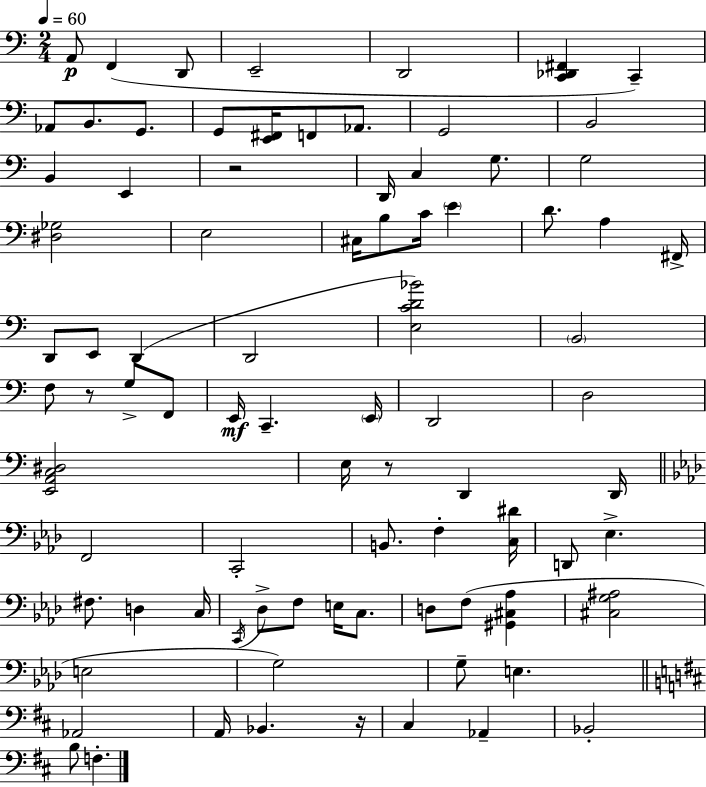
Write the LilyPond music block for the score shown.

{
  \clef bass
  \numericTimeSignature
  \time 2/4
  \key c \major
  \tempo 4 = 60
  a,8\p f,4( d,8 | e,2-- | d,2 | <c, des, fis,>4 c,4--) | \break aes,8 b,8. g,8. | g,8 <e, fis,>16 f,8 aes,8. | g,2 | b,2 | \break b,4 e,4 | r2 | d,16 c4 g8. | g2 | \break <dis ges>2 | e2 | cis16 b8 c'16 \parenthesize e'4 | d'8. a4 fis,16-> | \break d,8 e,8 d,4( | d,2 | <e c' d' bes'>2) | \parenthesize b,2 | \break f8 r8 g8-> f,8 | e,16\mf c,4.-- \parenthesize e,16 | d,2 | d2 | \break <e, a, c dis>2 | e16 r8 d,4 d,16 | \bar "||" \break \key aes \major f,2 | c,2-. | b,8. f4-. <c dis'>16 | d,8 ees4.-> | \break fis8. d4 c16 | \acciaccatura { c,16 } des8-> f8 e16 c8. | d8 f8( <gis, cis aes>4 | <cis g ais>2 | \break e2 | g2) | g8-- e4. | \bar "||" \break \key d \major aes,2 | a,16 bes,4. r16 | cis4 aes,4-- | bes,2-. | \break b8 f4.-. | \bar "|."
}